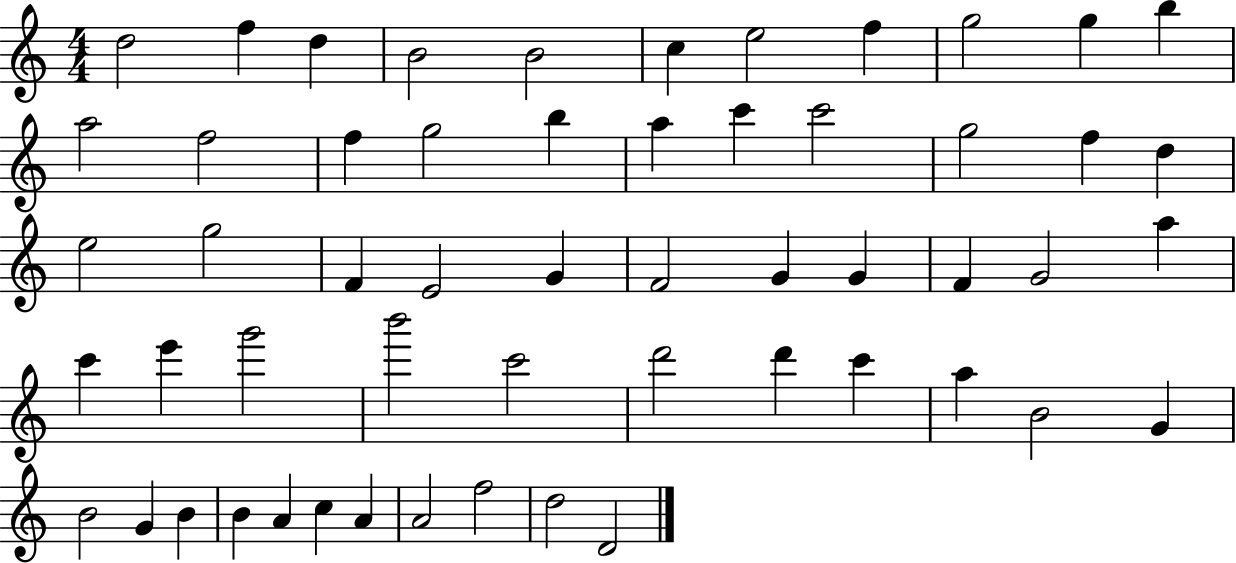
{
  \clef treble
  \numericTimeSignature
  \time 4/4
  \key c \major
  d''2 f''4 d''4 | b'2 b'2 | c''4 e''2 f''4 | g''2 g''4 b''4 | \break a''2 f''2 | f''4 g''2 b''4 | a''4 c'''4 c'''2 | g''2 f''4 d''4 | \break e''2 g''2 | f'4 e'2 g'4 | f'2 g'4 g'4 | f'4 g'2 a''4 | \break c'''4 e'''4 g'''2 | b'''2 c'''2 | d'''2 d'''4 c'''4 | a''4 b'2 g'4 | \break b'2 g'4 b'4 | b'4 a'4 c''4 a'4 | a'2 f''2 | d''2 d'2 | \break \bar "|."
}